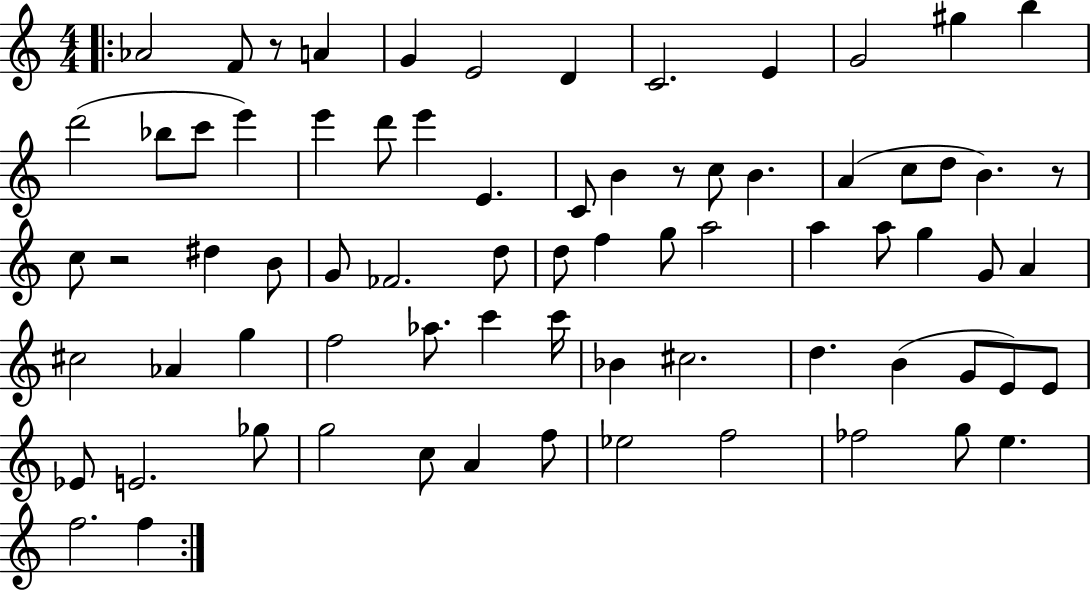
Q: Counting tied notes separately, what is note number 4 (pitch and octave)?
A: G4